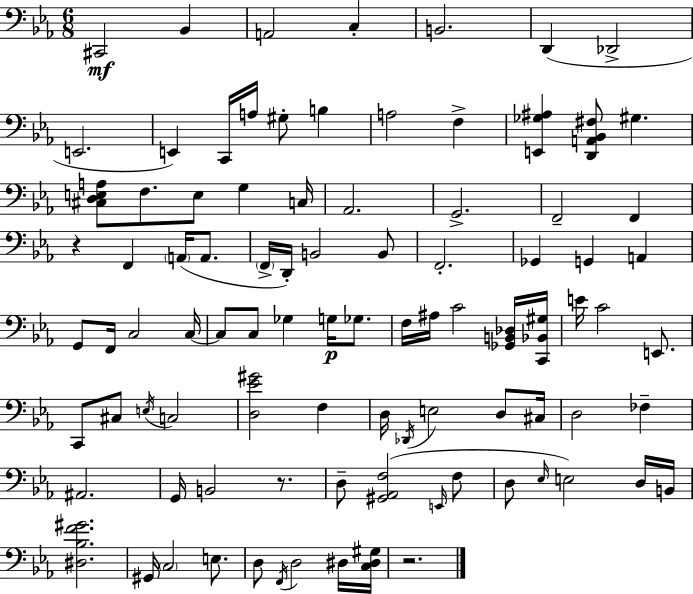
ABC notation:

X:1
T:
M:6/8
L:1/8
K:Cm clef=bass
!mf!^C,,4 B,,2 | =A,,4 .C,2 | =B,,6 | (D,,2 !accent!_D,,4 |
=E,,6 | =E,,2) C,,/2 =A,/2 .^G, =B,2 | =A,4 !accent!F,2 | [=E,,_G,^A,]2 [D,,=A,,B,,^F,] ^G,3 |
[^C,D,=E,=A,] F,3/2 =E, G,2 =C,/2 | A,,6 | !accent!G,,6 | !tenuto!F,,4 F,,2 |
z2 F,,2 (=A,,/2 =A,,3/2 | !accent!F,,/2 .D,,/2) =B,,4 =B,, | .F,,6 | _G,,2 =G,,2 =A,,2 |
G,, F,,/2 C,4 C,/2- | C, C, _G,2 !p!=G,/2 _G,3/2 | F,/2 ^A,/2 C4 [_G,,=B,,_D,]/2 [C,,_B,,^G,]/2 | =E/2 C4 =E,,3/2 |
C,, ^C, {/=E,/2} =C,4 | [D,E^G]4 F,2 | D,/2 {/_D,,/2} =E,4 =D, ^C,/2 | D,4 !tenuto!_F,2 |
^A,,6 | G,,/2 =B,,4 z3/2 | !tenuto!D, ([^G,,A,,F,]4 {=E,,/2} F, | D, {E,/2} =E,4) D,/2 =B,,/2 |
[^D,B,F^G]6 | ^G,,/2 C,4 =E,3/2 | D, {/F,,/2} D,4 ^D,/2 [C,^D,^G,]/2 | z6 |]